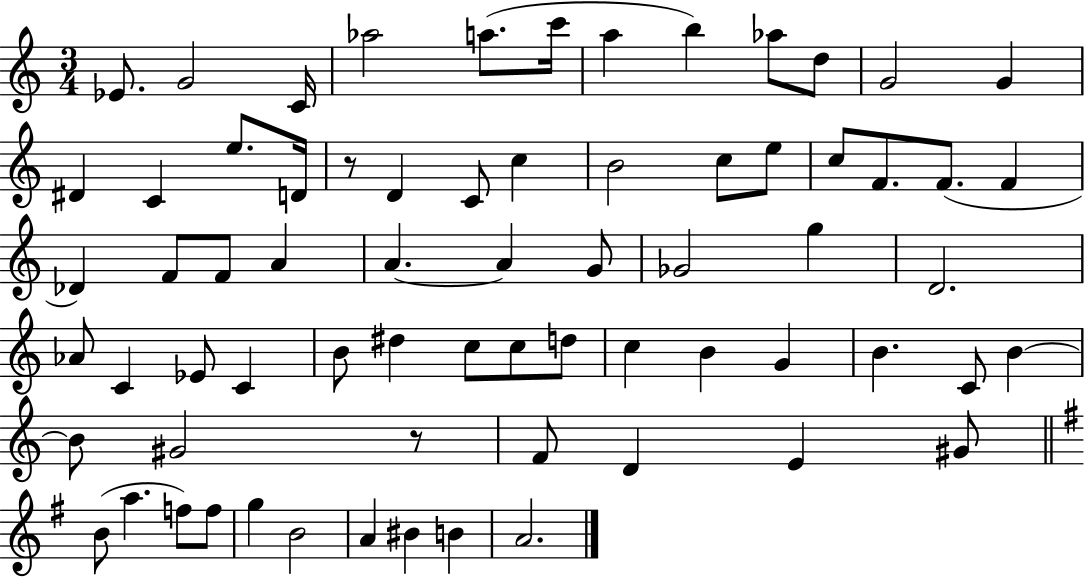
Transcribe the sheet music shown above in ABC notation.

X:1
T:
M:3/4
L:1/8
K:C
_E3/2 G4 C/2 | _a4 (=a3/2 c'/2 | a2 b2) _a d | G4 G2 |
^D2 C2 e3/2 =D/2 | z D2 C c2 | B4 c e | c F3/2 (F3/2 F2 |
_D2) F F A2 | A3- A2 G | _G4 =g2 | D6 |
_A C2 _E C2 | B ^d2 c c =d | c2 B2 G2 | B3 C B2- |
B ^G4 z | F D2 E2 ^G ||
K:G
(B a3 =f) =f | g2 B4 | A2 ^B2 =B2 | A6 |]